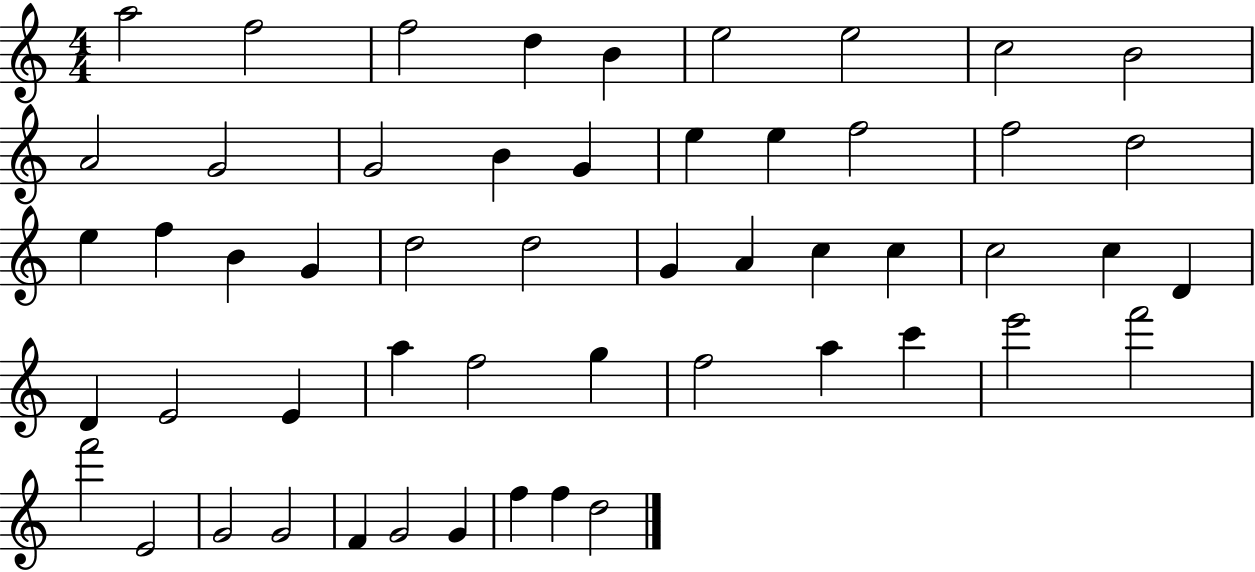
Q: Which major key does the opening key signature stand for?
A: C major